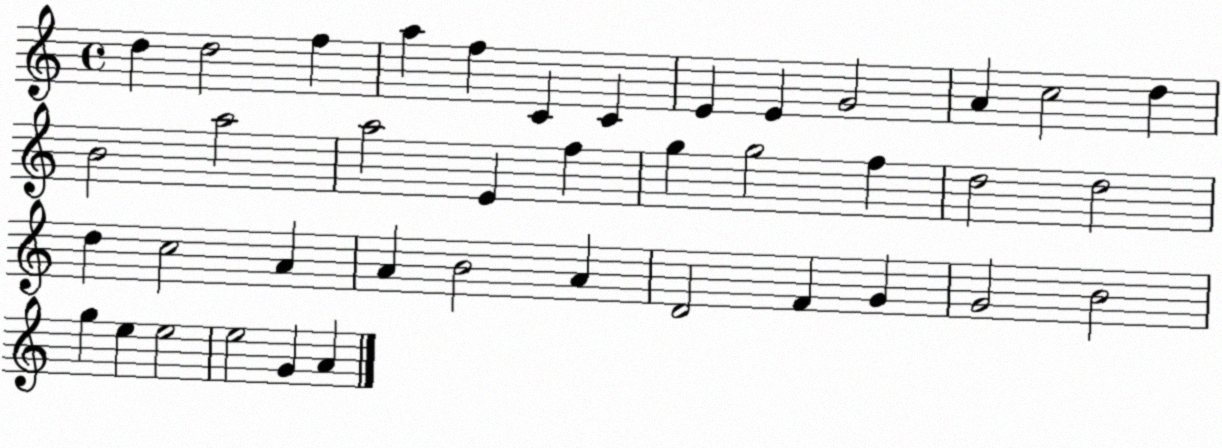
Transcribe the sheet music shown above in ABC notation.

X:1
T:
M:C
L:1/8
K:C
d2 d4 f2 | a2 f2 C2 C2 | E2 E2 G4 | A2 c4 d2 |
B4 a4 | a4 E2 f2 | g2 g4 f2 | d4 d4 |
d2 c4 A2 | A2 B4 A2 | D4 F2 G2 | G4 B4 |
g2 e2 e4 | e4 G2 A2 |]